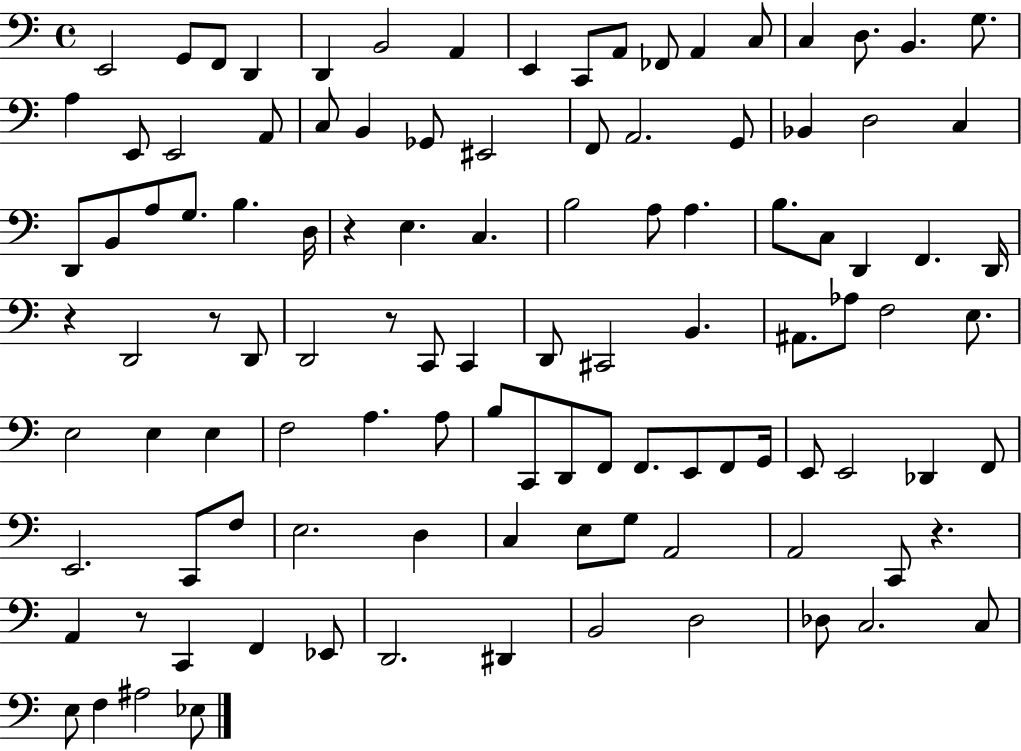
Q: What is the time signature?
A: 4/4